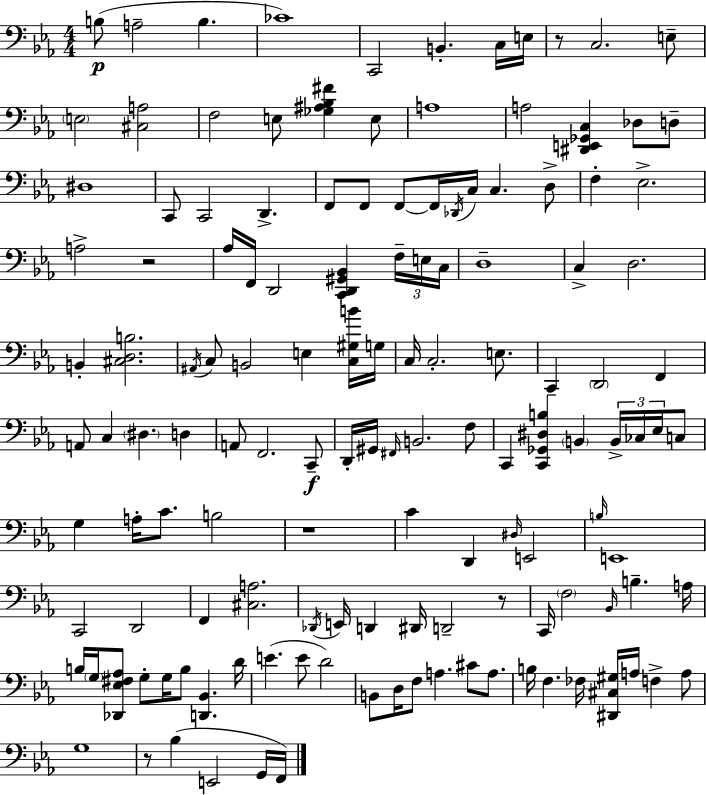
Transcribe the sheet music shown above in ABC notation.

X:1
T:
M:4/4
L:1/8
K:Eb clef=bass
(!p!=B, !tenuto!=A,4 =B,3 | _C8) | C,,4 .=B,,3 C,/2 =E,/2 | z C,6 !tenuto!=E, |
=E,4 [^C,=A,]4 | F,4 =E, [_G,^A,B,^F]2 =E, | =A,8 | =A,4 [^D,,=E,,_G,,C,]2 _D, !tenuto!=D, |
^D,8 | C,, C,,4 !accent!D,,3 | F,, F,, F,,- F,,/2 {/_D,,/2} C,/2 C,3 !accent!=D, | .F,2 !accent!E,6 |
!accent!=A,4 z4 | A,/2 F,,/2 D,,4 [C,,D,,^G,,B,,]2 (3!tenuto!F,/2 =E,/2 C,/2 | !tenuto!D,8 | !accent!C,2 D,6 |
.=B,,2 [^C,D,=B,]6 | {/^A,,/2} C, =B,,4 =E,2 [C,^G,=B]/2 =G,/2 | C,/2 .C,6 =E,3/2 | !tenuto!C,,2 D,,4 F,,2 |
=A,, C,2 ^D,3 =D,2 | =A,, F,,6 !f!!tenuto!C,, | .D,,/2 ^G,,/2 {^F,,/2} =B,,6 =F, | C,,2 [C,,_G,,^D,=B,]2 =B,,2 (3!accent!=B,,/2 _C,/2 E,/2 =C, |
G,2 .=A,/2 C3/2 =B,4 | z8 | C2 D,,2 {^D,/2} =E,,4 | {=B,/2} =E,,8 |
C,,4 D,,4 | F,,2 [^C,=A,]6 | {/_D,,/2} =E,,/2 =D,,2 ^D,,/2 !tenuto!=D,,4 z | C,,/2 F,4 {B,,/2} !tenuto!=B,3 =A,/2 |
=B,/2 G,/2 [_D,,E,^F,A,] .G, G,/2 =B, [=D,,_B,,]3 =D/2 | (=E3 =E D4) | =B,, D,/2 F, =A,3 ^C =A,3/2 | =B,/2 F,3 _F,/2 [^D,,^C,^G,]/2 =A,/2 !accent!=F,2 =A, |
G,8 | z (B,2 =E,,4 G,,/2 F,,/2) |]